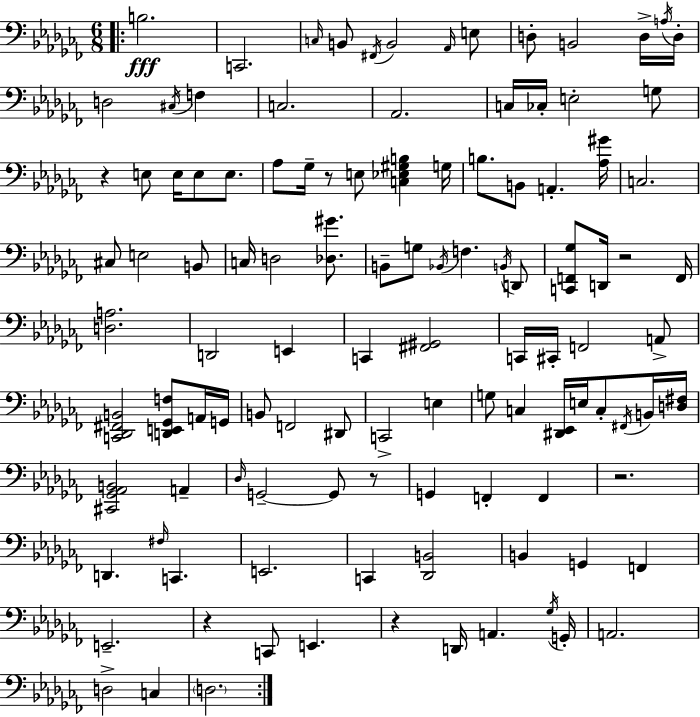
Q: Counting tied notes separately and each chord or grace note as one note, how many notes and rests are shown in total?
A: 112